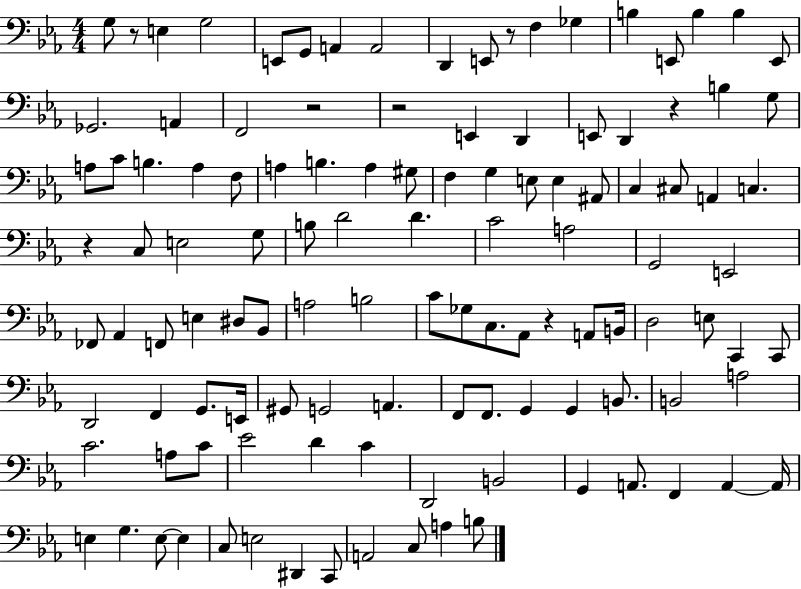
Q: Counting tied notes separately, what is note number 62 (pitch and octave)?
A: C4